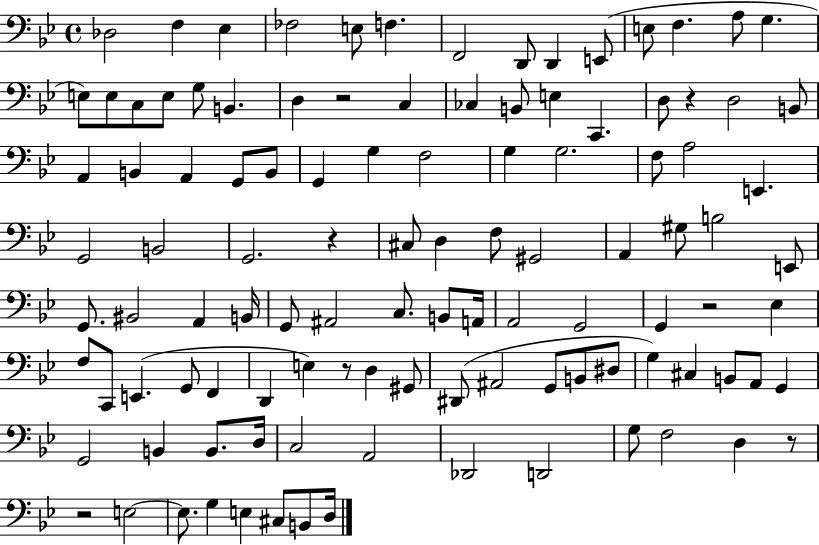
X:1
T:
M:C
L:1/8
K:Bb clef=bass
_D,4 F,2 E,2 | _F,4 =E, =F,3 | F,,4 D,, D,,2 (=E,, | =E, F,3 A, G,3 |
=E,) =E, C, =E, G, =B,,3 | D,2 z4 C,2 | _C,2 =B,, =E,2 =C,,3 | D, z2 D,4 =B,, |
A,,2 =B,,2 A,,2 G,, =B,, | G,,2 G,2 F,4 | G,2 G,6 | F, A,4 =E,,3 |
G,,4 =B,,4 | G,,6 z2 | ^C, D,2 F, ^G,,4 | A,,2 ^G, =B,4 =E,, |
G,,3/2 ^B,,4 A,,2 =B,,/2 | G,, ^A,,4 C,3/2 =B,, =A,,/2 | A,,4 G,,4 | G,,2 z4 E,2 |
F, C,, (=E,,3 G,, F,,2 | D,,2 =E,2) z D,2 ^G,, | (^D,, ^A,,4 G,, =B,, ^D, | G,2) ^C,2 =B,, A,, G,,2 |
G,,4 =B,,2 =B,,3/2 D,/2 | C,4 A,,4 | _D,,4 =D,,4 | G, F,4 D,2 z |
z4 =E,4- | =E,3/2 G,2 =E,2 ^C, =B,, D,/2 |]